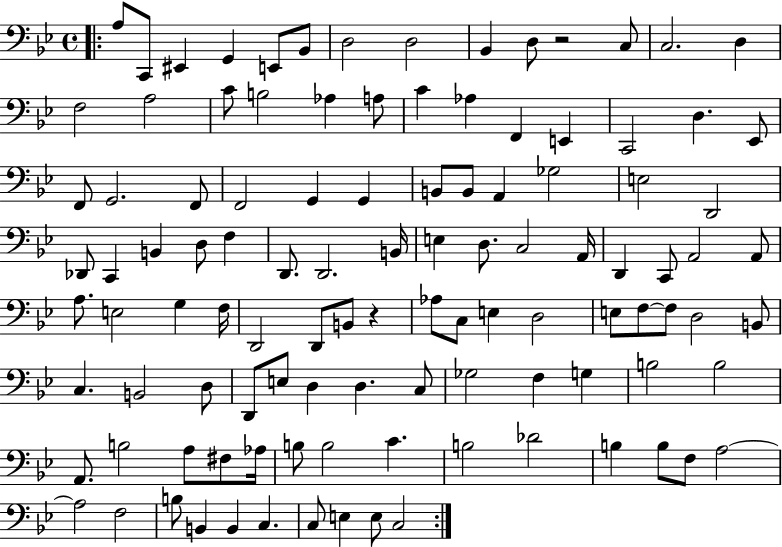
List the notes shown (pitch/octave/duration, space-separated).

A3/e C2/e E#2/q G2/q E2/e Bb2/e D3/h D3/h Bb2/q D3/e R/h C3/e C3/h. D3/q F3/h A3/h C4/e B3/h Ab3/q A3/e C4/q Ab3/q F2/q E2/q C2/h D3/q. Eb2/e F2/e G2/h. F2/e F2/h G2/q G2/q B2/e B2/e A2/q Gb3/h E3/h D2/h Db2/e C2/q B2/q D3/e F3/q D2/e. D2/h. B2/s E3/q D3/e. C3/h A2/s D2/q C2/e A2/h A2/e A3/e. E3/h G3/q F3/s D2/h D2/e B2/e R/q Ab3/e C3/e E3/q D3/h E3/e F3/e F3/e D3/h B2/e C3/q. B2/h D3/e D2/e E3/e D3/q D3/q. C3/e Gb3/h F3/q G3/q B3/h B3/h A2/e. B3/h A3/e F#3/e Ab3/s B3/e B3/h C4/q. B3/h Db4/h B3/q B3/e F3/e A3/h A3/h F3/h B3/e B2/q B2/q C3/q. C3/e E3/q E3/e C3/h